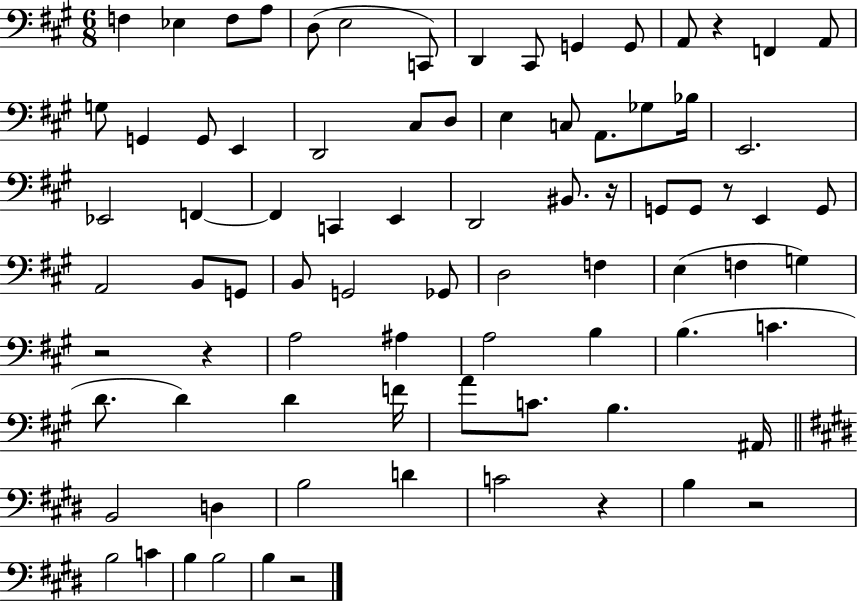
X:1
T:
M:6/8
L:1/8
K:A clef=bass
=F,2 _E,2 =F, A, | (D, E,4 =C,,) | D,,2 C,, =G,,2 =G,, | A,, z2 =F,,2 A,, |
=G, =G,,2 =G,, E,,2 | D,,4 C, D, | E,2 =C, A,,3/2 _G, _B,/2 | E,,6 |
_E,,4 =F,,2- | =F,,2 =C,,2 E,,2 | D,,4 ^B,,3/2 z/2 | =G,, =G,, z E,,2 =G,, |
A,,4 B,, =G,, | B,, =G,,4 _G,, | D,4 =F,2 | (E,2 =F,2 =G,2) |
z4 z2 | A,4 ^A,2 | A,4 B,2 | (B,3 =C3 |
D3/2 D2) D2 =F/2 | A =C3/2 B,3 ^A,,/2 ||
K:E clef=bass
B,,4 =D,2 | B,4 =D2 | =C4 z2 | B,2 z4 |
B,4 =C2 | B,2 B,4 | B,2 z4 |]